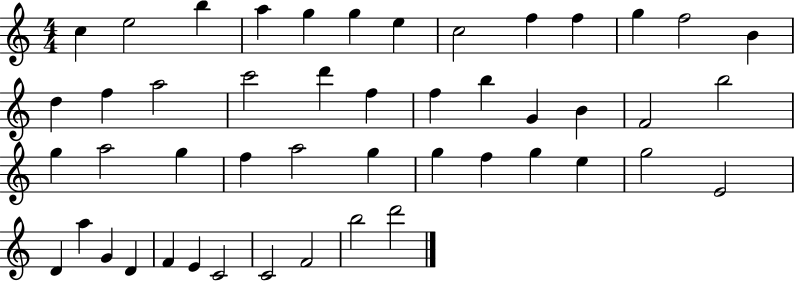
C5/q E5/h B5/q A5/q G5/q G5/q E5/q C5/h F5/q F5/q G5/q F5/h B4/q D5/q F5/q A5/h C6/h D6/q F5/q F5/q B5/q G4/q B4/q F4/h B5/h G5/q A5/h G5/q F5/q A5/h G5/q G5/q F5/q G5/q E5/q G5/h E4/h D4/q A5/q G4/q D4/q F4/q E4/q C4/h C4/h F4/h B5/h D6/h